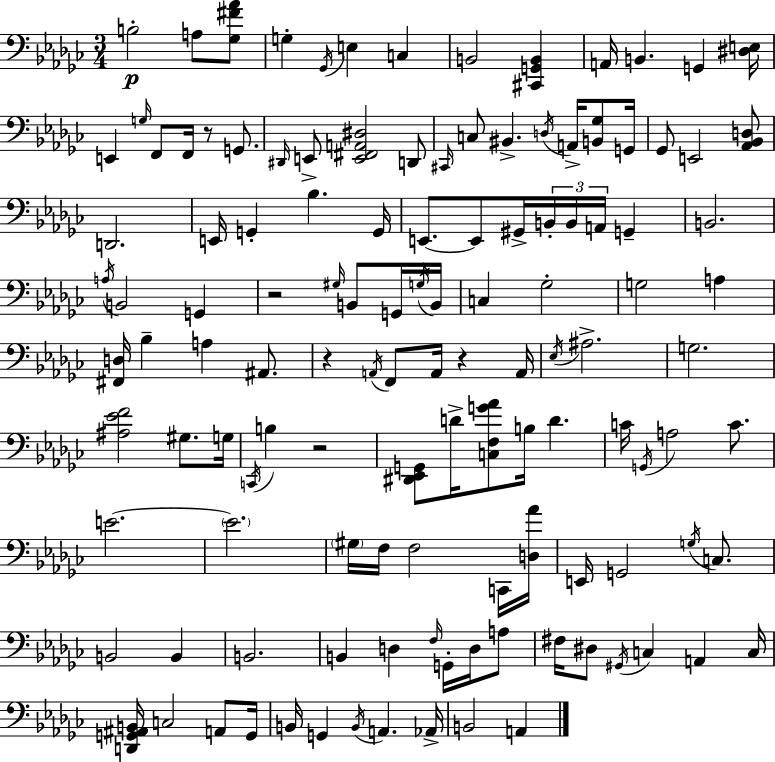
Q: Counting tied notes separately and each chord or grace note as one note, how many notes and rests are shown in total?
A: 124